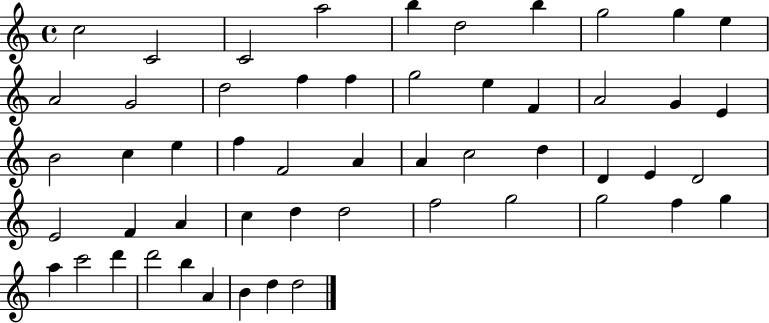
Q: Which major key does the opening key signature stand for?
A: C major